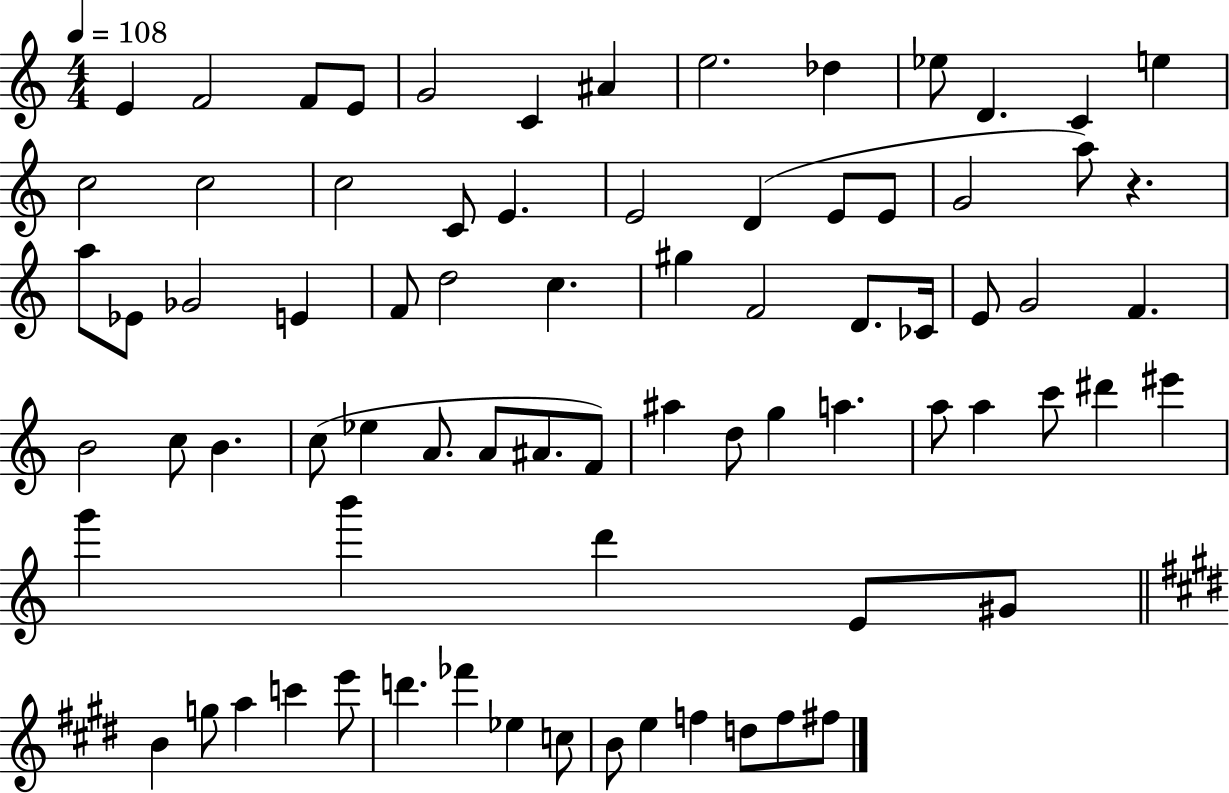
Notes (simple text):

E4/q F4/h F4/e E4/e G4/h C4/q A#4/q E5/h. Db5/q Eb5/e D4/q. C4/q E5/q C5/h C5/h C5/h C4/e E4/q. E4/h D4/q E4/e E4/e G4/h A5/e R/q. A5/e Eb4/e Gb4/h E4/q F4/e D5/h C5/q. G#5/q F4/h D4/e. Cb4/s E4/e G4/h F4/q. B4/h C5/e B4/q. C5/e Eb5/q A4/e. A4/e A#4/e. F4/e A#5/q D5/e G5/q A5/q. A5/e A5/q C6/e D#6/q E#6/q G6/q B6/q D6/q E4/e G#4/e B4/q G5/e A5/q C6/q E6/e D6/q. Fb6/q Eb5/q C5/e B4/e E5/q F5/q D5/e F5/e F#5/e